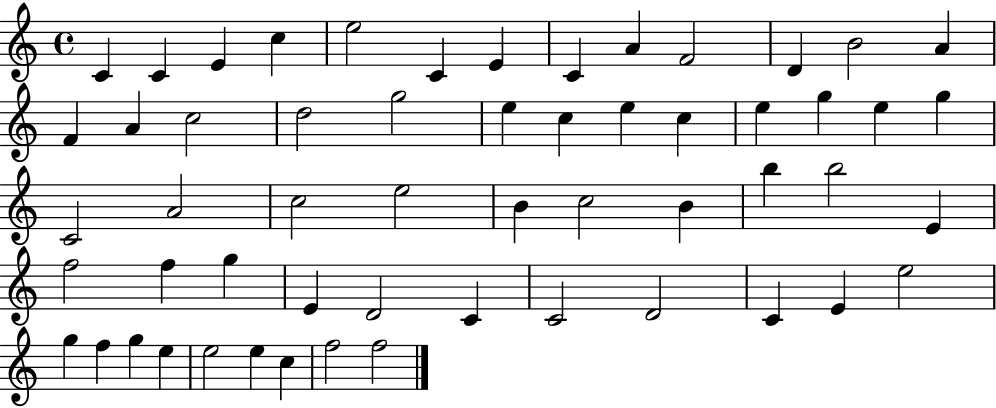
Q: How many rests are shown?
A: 0